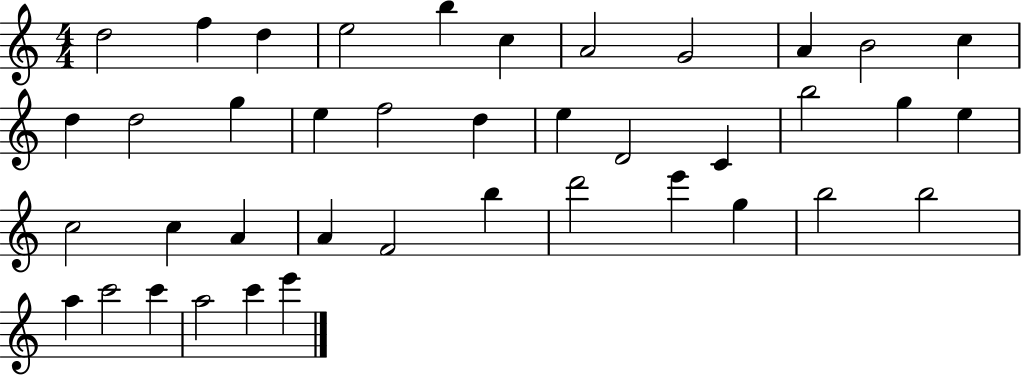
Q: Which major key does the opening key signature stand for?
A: C major